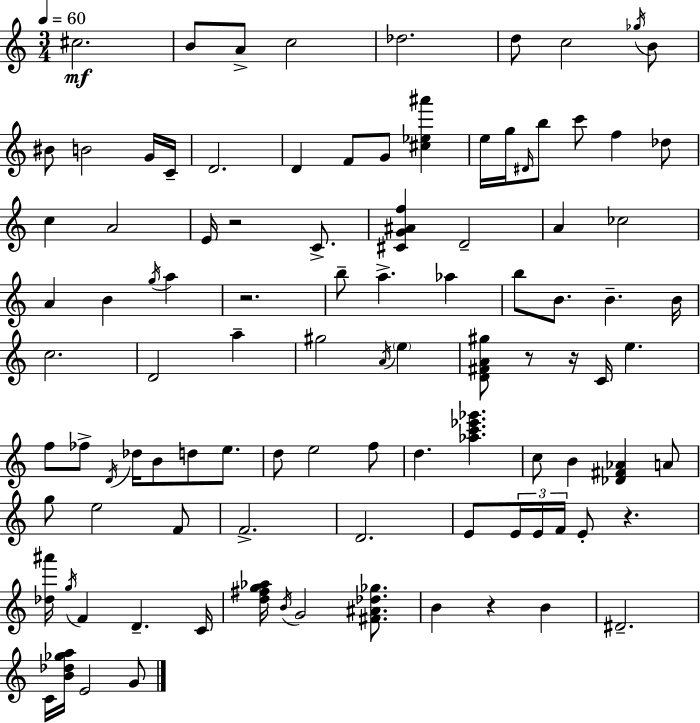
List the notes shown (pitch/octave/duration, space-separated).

C#5/h. B4/e A4/e C5/h Db5/h. D5/e C5/h {Gb5/s} B4/e B#4/e B4/h G4/s C4/s D4/h. D4/q F4/e G4/e [C#5,Eb5,A#6]/q E5/s G5/s {D#4/s} B5/e C6/e F5/q Db5/e C5/q A4/h E4/s R/h C4/e. [C#4,G4,A#4,F5]/q D4/h A4/q Cb5/h A4/q B4/q {G5/s} A5/q R/h. B5/e A5/q. Ab5/q B5/e B4/e. B4/q. B4/s C5/h. D4/h A5/q G#5/h {A4/s} E5/q [D4,F#4,A4,G#5]/e R/e R/s C4/s E5/q. F5/e Fb5/e {D4/s} Db5/s B4/e D5/e E5/e. D5/e E5/h F5/e D5/q. [Ab5,C6,Eb6,Gb6]/q. C5/e B4/q [Db4,F#4,Ab4]/q A4/e G5/e E5/h F4/e F4/h. D4/h. E4/e 3(E4/s E4/s F4/s) E4/e R/q. [Db5,A#6]/s {G5/s} F4/q D4/q. C4/s [D5,F#5,G5,Ab5]/s {B4/s} G4/h [F#4,A#4,Db5,Gb5]/e. B4/q R/q B4/q D#4/h. C4/s [B4,Db5,Gb5,A5]/s E4/h G4/e